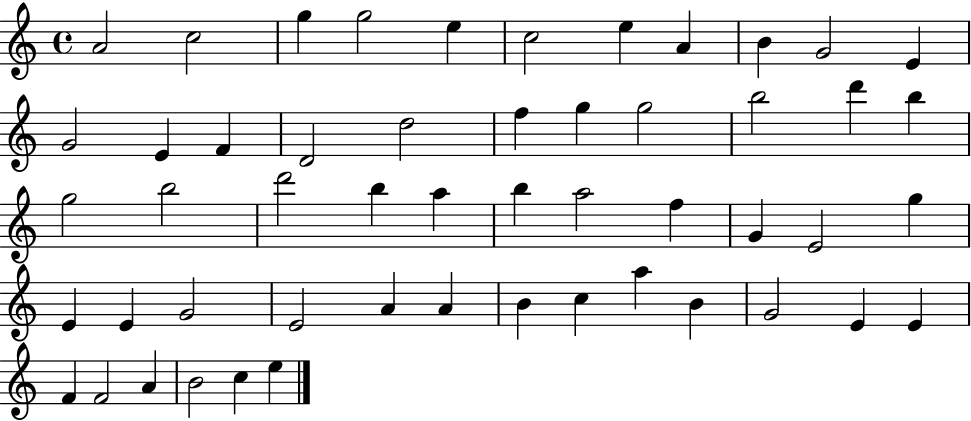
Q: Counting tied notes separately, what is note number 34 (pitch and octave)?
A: E4